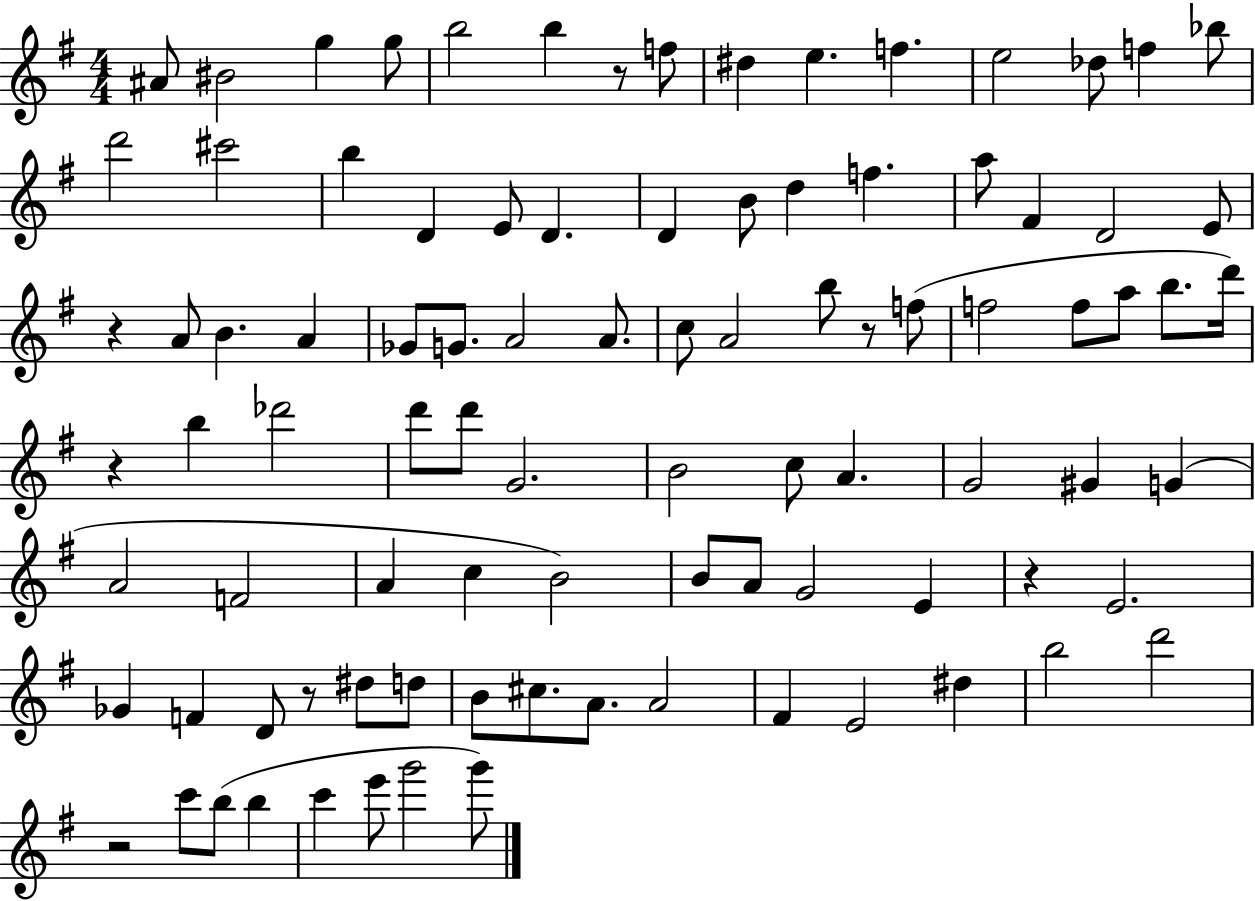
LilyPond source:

{
  \clef treble
  \numericTimeSignature
  \time 4/4
  \key g \major
  ais'8 bis'2 g''4 g''8 | b''2 b''4 r8 f''8 | dis''4 e''4. f''4. | e''2 des''8 f''4 bes''8 | \break d'''2 cis'''2 | b''4 d'4 e'8 d'4. | d'4 b'8 d''4 f''4. | a''8 fis'4 d'2 e'8 | \break r4 a'8 b'4. a'4 | ges'8 g'8. a'2 a'8. | c''8 a'2 b''8 r8 f''8( | f''2 f''8 a''8 b''8. d'''16) | \break r4 b''4 des'''2 | d'''8 d'''8 g'2. | b'2 c''8 a'4. | g'2 gis'4 g'4( | \break a'2 f'2 | a'4 c''4 b'2) | b'8 a'8 g'2 e'4 | r4 e'2. | \break ges'4 f'4 d'8 r8 dis''8 d''8 | b'8 cis''8. a'8. a'2 | fis'4 e'2 dis''4 | b''2 d'''2 | \break r2 c'''8 b''8( b''4 | c'''4 e'''8 g'''2 g'''8) | \bar "|."
}